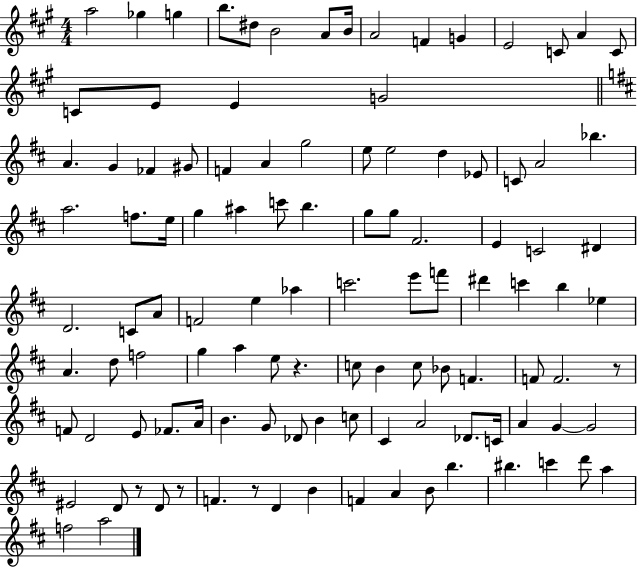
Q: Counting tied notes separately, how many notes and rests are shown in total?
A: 110